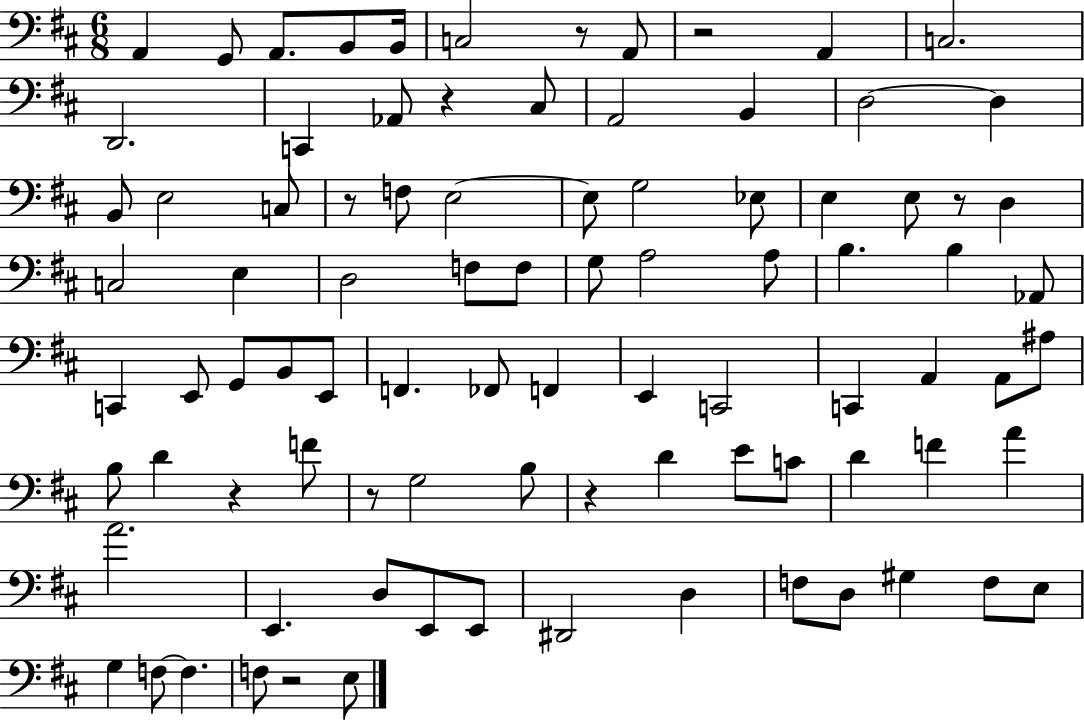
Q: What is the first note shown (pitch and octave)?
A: A2